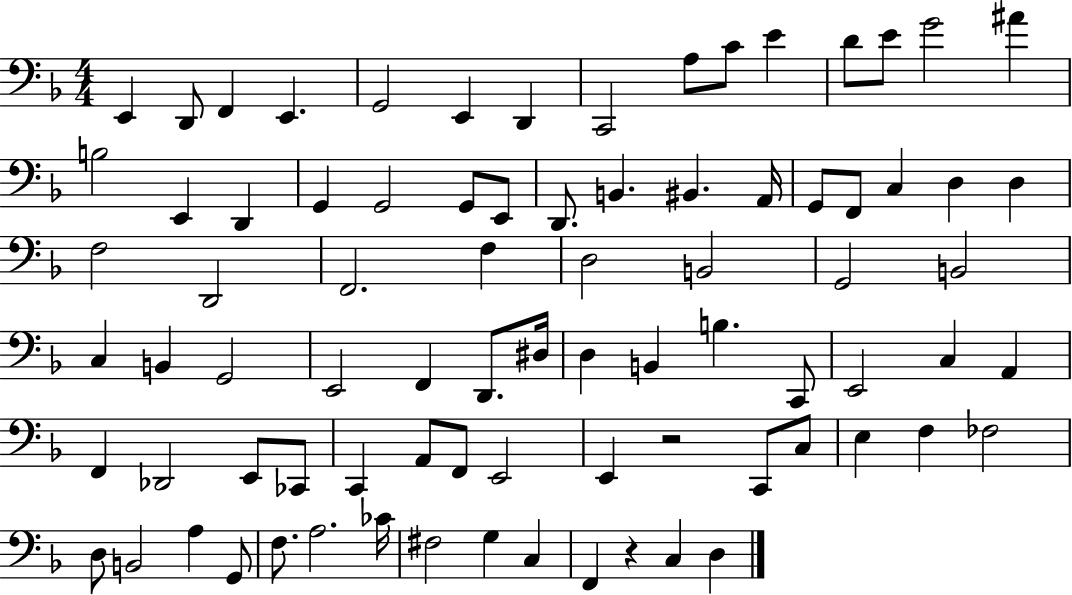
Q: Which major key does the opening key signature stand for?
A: F major